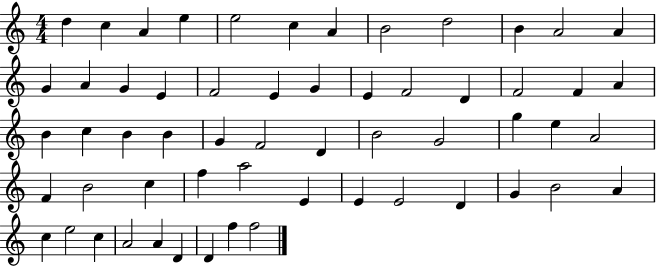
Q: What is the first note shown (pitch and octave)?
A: D5